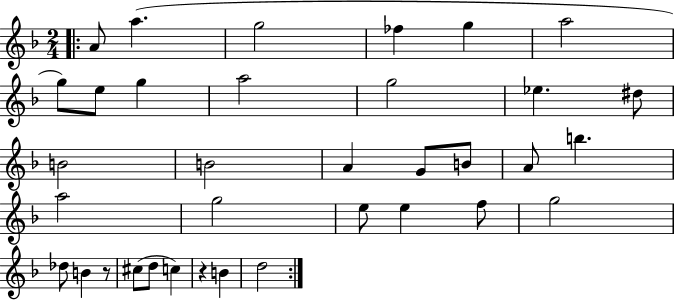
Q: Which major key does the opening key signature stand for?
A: F major